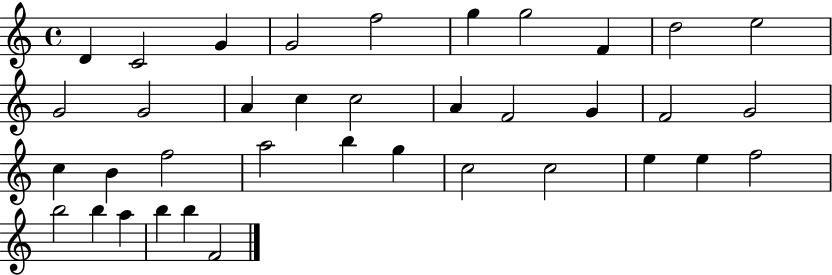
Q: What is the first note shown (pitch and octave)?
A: D4